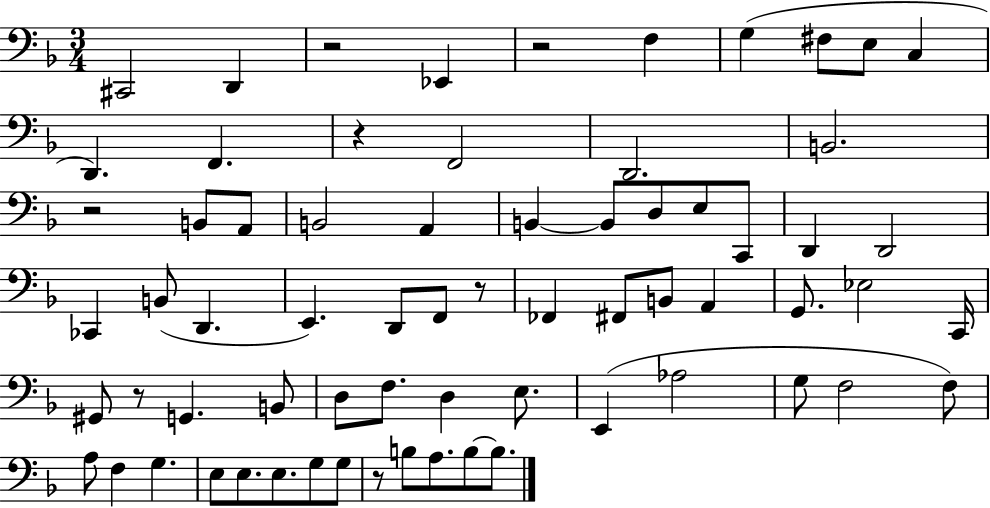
{
  \clef bass
  \numericTimeSignature
  \time 3/4
  \key f \major
  cis,2 d,4 | r2 ees,4 | r2 f4 | g4( fis8 e8 c4 | \break d,4.) f,4. | r4 f,2 | d,2. | b,2. | \break r2 b,8 a,8 | b,2 a,4 | b,4~ b,8 d8 e8 c,8 | d,4 d,2 | \break ces,4 b,8( d,4. | e,4.) d,8 f,8 r8 | fes,4 fis,8 b,8 a,4 | g,8. ees2 c,16 | \break gis,8 r8 g,4. b,8 | d8 f8. d4 e8. | e,4( aes2 | g8 f2 f8) | \break a8 f4 g4. | e8 e8. e8. g8 g8 | r8 b8 a8. b8~ b8. | \bar "|."
}